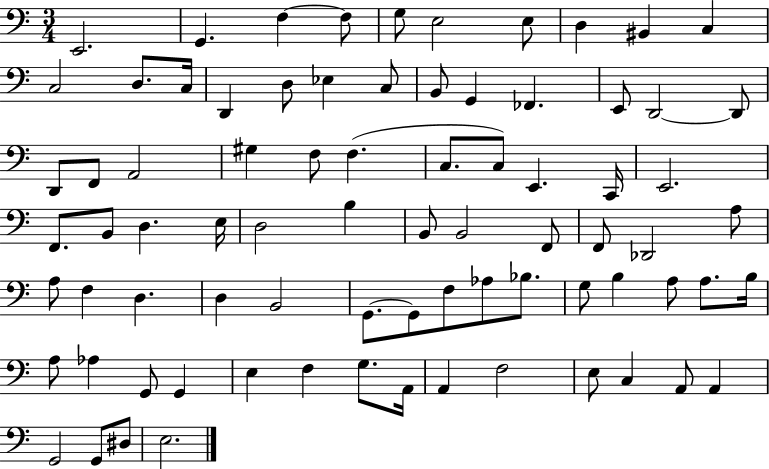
E2/h. G2/q. F3/q F3/e G3/e E3/h E3/e D3/q B#2/q C3/q C3/h D3/e. C3/s D2/q D3/e Eb3/q C3/e B2/e G2/q Fb2/q. E2/e D2/h D2/e D2/e F2/e A2/h G#3/q F3/e F3/q. C3/e. C3/e E2/q. C2/s E2/h. F2/e. B2/e D3/q. E3/s D3/h B3/q B2/e B2/h F2/e F2/e Db2/h A3/e A3/e F3/q D3/q. D3/q B2/h G2/e. G2/e F3/e Ab3/e Bb3/e. G3/e B3/q A3/e A3/e. B3/s A3/e Ab3/q G2/e G2/q E3/q F3/q G3/e. A2/s A2/q F3/h E3/e C3/q A2/e A2/q G2/h G2/e D#3/e E3/h.